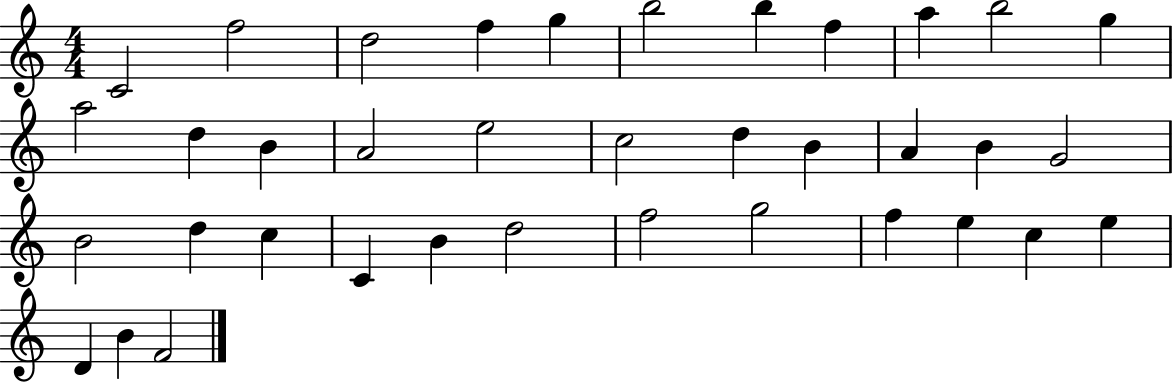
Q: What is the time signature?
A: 4/4